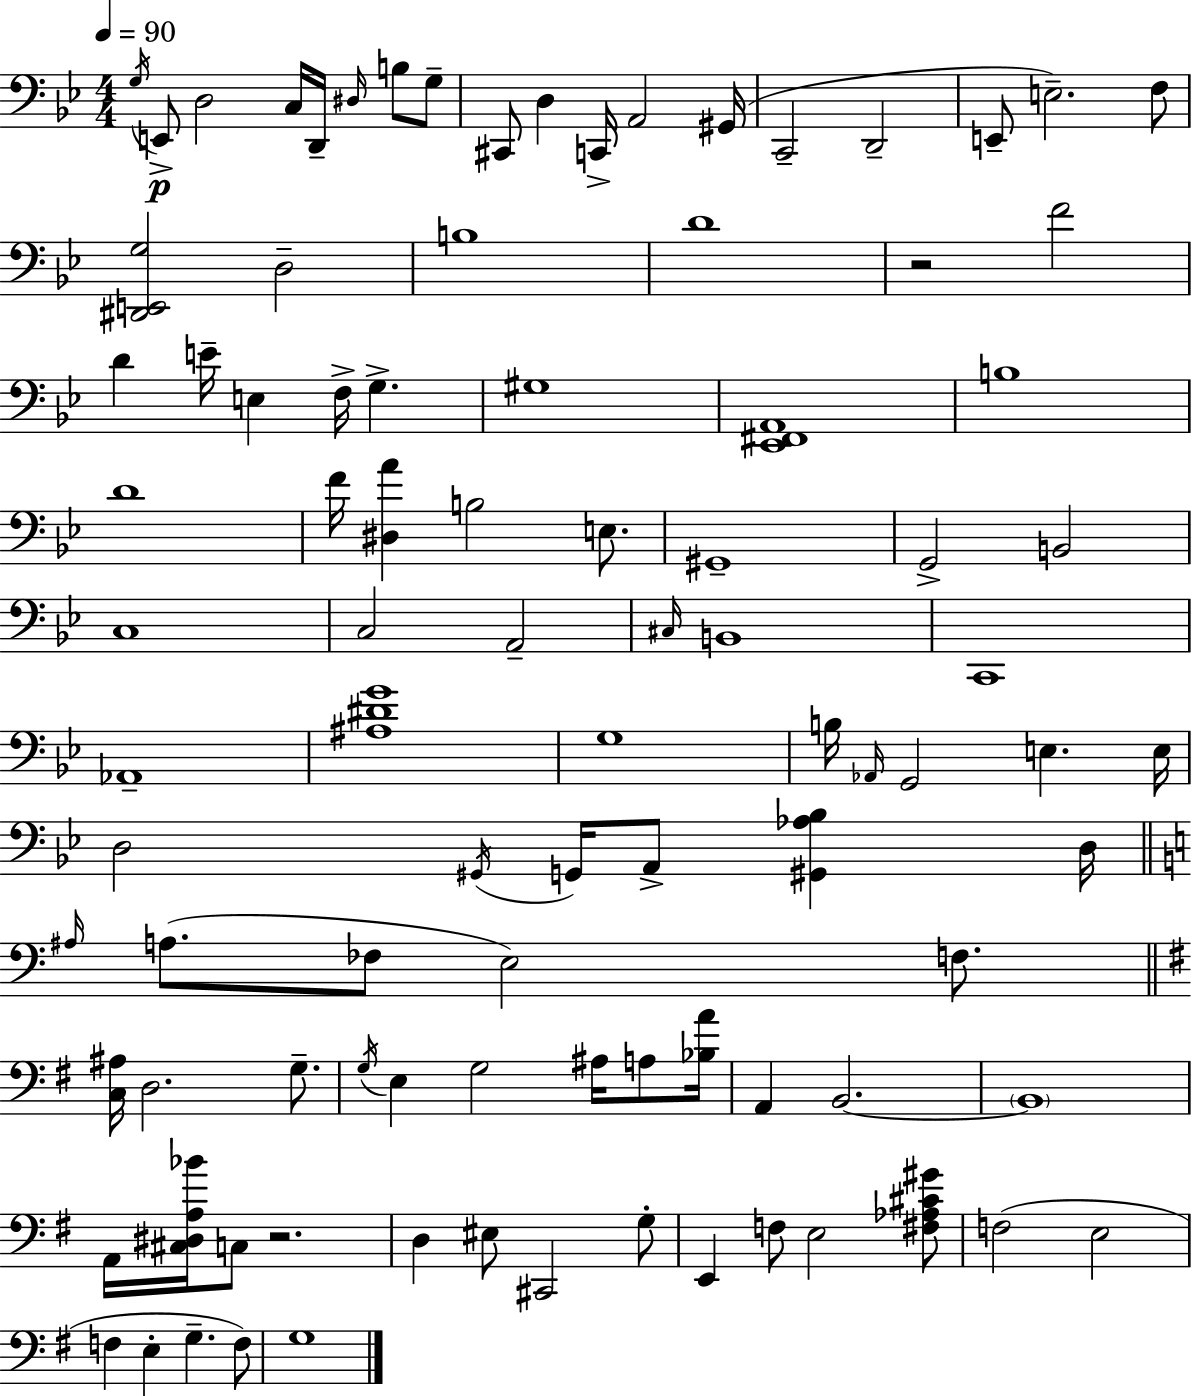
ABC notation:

X:1
T:
M:4/4
L:1/8
Q:1/4=90
K:Gm clef=bass
{/G,/2} !p!!accent!=E,, D,4 C,/2 !tenuto!D,,/2 {^D,/2} =B, !tenuto!G, | ^C,, D,2 !accent!=C,,/2 A,,4 (^G,,/2 | !tenuto!C,,4 !tenuto!D,,4 | !tenuto!=E,, !tenuto!=E,6) F, |
[^D,,=E,,G,]4 !tenuto!=D,4 | =B,8 | D8 | z4 F4 |
D2 !tenuto!=E/2 =E,2 !accent!F,/2 !accent!G,3 | ^G,8 | [E,,^F,,A,,]8 | =B,8 |
D8 | F/2 [^D,A]2 =B,4 =E,3/2 | !tenuto!^G,,8 | !accent!G,,4 =B,,4 |
C,8 | C,4 !tenuto!A,,4 | {^C,/2} =B,,8 | C,,8 |
!tenuto!_A,,8 | [^A,^DG]8 | G,8 | =B,/2 {_A,,/2} G,,4 =E,3 =E,/2 |
D,4 {/^G,,/2} =G,,/2 !accent!A,, [^G,,_A,B,]2 D,/2 ||
K:C clef=bass
{^A,/2} (=A,3/2 _F, E,4) =F,3/2 ||
K:G clef=bass
[C,^A,]/2 D,6 !tenuto!G,3/2 | {/G,/2} E,2 G,4 ^A,/2 =A, [_B,=A]/2 | A,,2 B,,6- | B,,8 |
A,,/2 [^C,^D,A,_B]/2 =C, z6 | D,2 ^E, ^C,,4 .G, | E,,2 =F, E,4 [^F,_A,^C^G] | (=F,4 E,4 |
=F,2 .E,2 !tenuto!G,3 =F,) | G,8 |]